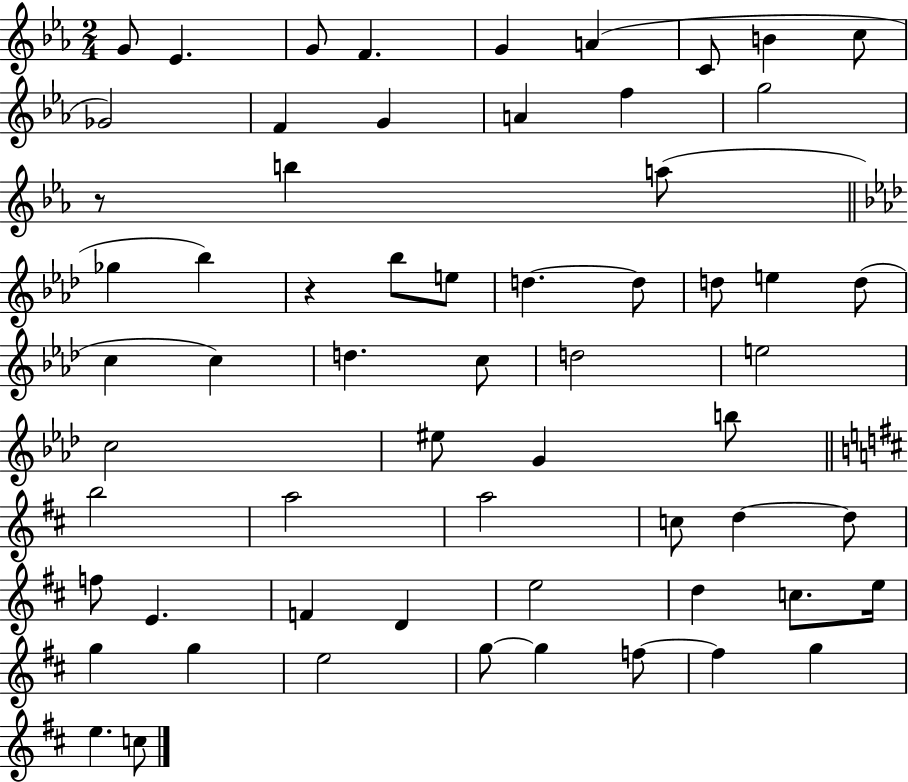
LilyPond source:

{
  \clef treble
  \numericTimeSignature
  \time 2/4
  \key ees \major
  g'8 ees'4. | g'8 f'4. | g'4 a'4( | c'8 b'4 c''8 | \break ges'2) | f'4 g'4 | a'4 f''4 | g''2 | \break r8 b''4 a''8( | \bar "||" \break \key f \minor ges''4 bes''4) | r4 bes''8 e''8 | d''4.~ d''8 | d''8 e''4 d''8( | \break c''4 c''4) | d''4. c''8 | d''2 | e''2 | \break c''2 | eis''8 g'4 b''8 | \bar "||" \break \key b \minor b''2 | a''2 | a''2 | c''8 d''4~ d''8 | \break f''8 e'4. | f'4 d'4 | e''2 | d''4 c''8. e''16 | \break g''4 g''4 | e''2 | g''8~ g''4 f''8~ | f''4 g''4 | \break e''4. c''8 | \bar "|."
}